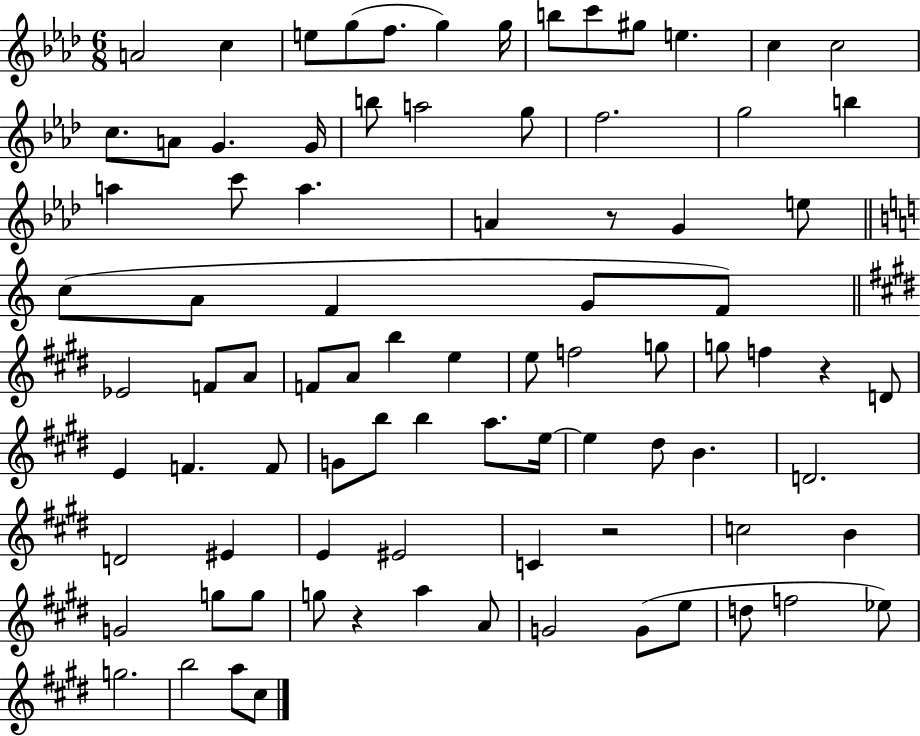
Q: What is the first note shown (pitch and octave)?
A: A4